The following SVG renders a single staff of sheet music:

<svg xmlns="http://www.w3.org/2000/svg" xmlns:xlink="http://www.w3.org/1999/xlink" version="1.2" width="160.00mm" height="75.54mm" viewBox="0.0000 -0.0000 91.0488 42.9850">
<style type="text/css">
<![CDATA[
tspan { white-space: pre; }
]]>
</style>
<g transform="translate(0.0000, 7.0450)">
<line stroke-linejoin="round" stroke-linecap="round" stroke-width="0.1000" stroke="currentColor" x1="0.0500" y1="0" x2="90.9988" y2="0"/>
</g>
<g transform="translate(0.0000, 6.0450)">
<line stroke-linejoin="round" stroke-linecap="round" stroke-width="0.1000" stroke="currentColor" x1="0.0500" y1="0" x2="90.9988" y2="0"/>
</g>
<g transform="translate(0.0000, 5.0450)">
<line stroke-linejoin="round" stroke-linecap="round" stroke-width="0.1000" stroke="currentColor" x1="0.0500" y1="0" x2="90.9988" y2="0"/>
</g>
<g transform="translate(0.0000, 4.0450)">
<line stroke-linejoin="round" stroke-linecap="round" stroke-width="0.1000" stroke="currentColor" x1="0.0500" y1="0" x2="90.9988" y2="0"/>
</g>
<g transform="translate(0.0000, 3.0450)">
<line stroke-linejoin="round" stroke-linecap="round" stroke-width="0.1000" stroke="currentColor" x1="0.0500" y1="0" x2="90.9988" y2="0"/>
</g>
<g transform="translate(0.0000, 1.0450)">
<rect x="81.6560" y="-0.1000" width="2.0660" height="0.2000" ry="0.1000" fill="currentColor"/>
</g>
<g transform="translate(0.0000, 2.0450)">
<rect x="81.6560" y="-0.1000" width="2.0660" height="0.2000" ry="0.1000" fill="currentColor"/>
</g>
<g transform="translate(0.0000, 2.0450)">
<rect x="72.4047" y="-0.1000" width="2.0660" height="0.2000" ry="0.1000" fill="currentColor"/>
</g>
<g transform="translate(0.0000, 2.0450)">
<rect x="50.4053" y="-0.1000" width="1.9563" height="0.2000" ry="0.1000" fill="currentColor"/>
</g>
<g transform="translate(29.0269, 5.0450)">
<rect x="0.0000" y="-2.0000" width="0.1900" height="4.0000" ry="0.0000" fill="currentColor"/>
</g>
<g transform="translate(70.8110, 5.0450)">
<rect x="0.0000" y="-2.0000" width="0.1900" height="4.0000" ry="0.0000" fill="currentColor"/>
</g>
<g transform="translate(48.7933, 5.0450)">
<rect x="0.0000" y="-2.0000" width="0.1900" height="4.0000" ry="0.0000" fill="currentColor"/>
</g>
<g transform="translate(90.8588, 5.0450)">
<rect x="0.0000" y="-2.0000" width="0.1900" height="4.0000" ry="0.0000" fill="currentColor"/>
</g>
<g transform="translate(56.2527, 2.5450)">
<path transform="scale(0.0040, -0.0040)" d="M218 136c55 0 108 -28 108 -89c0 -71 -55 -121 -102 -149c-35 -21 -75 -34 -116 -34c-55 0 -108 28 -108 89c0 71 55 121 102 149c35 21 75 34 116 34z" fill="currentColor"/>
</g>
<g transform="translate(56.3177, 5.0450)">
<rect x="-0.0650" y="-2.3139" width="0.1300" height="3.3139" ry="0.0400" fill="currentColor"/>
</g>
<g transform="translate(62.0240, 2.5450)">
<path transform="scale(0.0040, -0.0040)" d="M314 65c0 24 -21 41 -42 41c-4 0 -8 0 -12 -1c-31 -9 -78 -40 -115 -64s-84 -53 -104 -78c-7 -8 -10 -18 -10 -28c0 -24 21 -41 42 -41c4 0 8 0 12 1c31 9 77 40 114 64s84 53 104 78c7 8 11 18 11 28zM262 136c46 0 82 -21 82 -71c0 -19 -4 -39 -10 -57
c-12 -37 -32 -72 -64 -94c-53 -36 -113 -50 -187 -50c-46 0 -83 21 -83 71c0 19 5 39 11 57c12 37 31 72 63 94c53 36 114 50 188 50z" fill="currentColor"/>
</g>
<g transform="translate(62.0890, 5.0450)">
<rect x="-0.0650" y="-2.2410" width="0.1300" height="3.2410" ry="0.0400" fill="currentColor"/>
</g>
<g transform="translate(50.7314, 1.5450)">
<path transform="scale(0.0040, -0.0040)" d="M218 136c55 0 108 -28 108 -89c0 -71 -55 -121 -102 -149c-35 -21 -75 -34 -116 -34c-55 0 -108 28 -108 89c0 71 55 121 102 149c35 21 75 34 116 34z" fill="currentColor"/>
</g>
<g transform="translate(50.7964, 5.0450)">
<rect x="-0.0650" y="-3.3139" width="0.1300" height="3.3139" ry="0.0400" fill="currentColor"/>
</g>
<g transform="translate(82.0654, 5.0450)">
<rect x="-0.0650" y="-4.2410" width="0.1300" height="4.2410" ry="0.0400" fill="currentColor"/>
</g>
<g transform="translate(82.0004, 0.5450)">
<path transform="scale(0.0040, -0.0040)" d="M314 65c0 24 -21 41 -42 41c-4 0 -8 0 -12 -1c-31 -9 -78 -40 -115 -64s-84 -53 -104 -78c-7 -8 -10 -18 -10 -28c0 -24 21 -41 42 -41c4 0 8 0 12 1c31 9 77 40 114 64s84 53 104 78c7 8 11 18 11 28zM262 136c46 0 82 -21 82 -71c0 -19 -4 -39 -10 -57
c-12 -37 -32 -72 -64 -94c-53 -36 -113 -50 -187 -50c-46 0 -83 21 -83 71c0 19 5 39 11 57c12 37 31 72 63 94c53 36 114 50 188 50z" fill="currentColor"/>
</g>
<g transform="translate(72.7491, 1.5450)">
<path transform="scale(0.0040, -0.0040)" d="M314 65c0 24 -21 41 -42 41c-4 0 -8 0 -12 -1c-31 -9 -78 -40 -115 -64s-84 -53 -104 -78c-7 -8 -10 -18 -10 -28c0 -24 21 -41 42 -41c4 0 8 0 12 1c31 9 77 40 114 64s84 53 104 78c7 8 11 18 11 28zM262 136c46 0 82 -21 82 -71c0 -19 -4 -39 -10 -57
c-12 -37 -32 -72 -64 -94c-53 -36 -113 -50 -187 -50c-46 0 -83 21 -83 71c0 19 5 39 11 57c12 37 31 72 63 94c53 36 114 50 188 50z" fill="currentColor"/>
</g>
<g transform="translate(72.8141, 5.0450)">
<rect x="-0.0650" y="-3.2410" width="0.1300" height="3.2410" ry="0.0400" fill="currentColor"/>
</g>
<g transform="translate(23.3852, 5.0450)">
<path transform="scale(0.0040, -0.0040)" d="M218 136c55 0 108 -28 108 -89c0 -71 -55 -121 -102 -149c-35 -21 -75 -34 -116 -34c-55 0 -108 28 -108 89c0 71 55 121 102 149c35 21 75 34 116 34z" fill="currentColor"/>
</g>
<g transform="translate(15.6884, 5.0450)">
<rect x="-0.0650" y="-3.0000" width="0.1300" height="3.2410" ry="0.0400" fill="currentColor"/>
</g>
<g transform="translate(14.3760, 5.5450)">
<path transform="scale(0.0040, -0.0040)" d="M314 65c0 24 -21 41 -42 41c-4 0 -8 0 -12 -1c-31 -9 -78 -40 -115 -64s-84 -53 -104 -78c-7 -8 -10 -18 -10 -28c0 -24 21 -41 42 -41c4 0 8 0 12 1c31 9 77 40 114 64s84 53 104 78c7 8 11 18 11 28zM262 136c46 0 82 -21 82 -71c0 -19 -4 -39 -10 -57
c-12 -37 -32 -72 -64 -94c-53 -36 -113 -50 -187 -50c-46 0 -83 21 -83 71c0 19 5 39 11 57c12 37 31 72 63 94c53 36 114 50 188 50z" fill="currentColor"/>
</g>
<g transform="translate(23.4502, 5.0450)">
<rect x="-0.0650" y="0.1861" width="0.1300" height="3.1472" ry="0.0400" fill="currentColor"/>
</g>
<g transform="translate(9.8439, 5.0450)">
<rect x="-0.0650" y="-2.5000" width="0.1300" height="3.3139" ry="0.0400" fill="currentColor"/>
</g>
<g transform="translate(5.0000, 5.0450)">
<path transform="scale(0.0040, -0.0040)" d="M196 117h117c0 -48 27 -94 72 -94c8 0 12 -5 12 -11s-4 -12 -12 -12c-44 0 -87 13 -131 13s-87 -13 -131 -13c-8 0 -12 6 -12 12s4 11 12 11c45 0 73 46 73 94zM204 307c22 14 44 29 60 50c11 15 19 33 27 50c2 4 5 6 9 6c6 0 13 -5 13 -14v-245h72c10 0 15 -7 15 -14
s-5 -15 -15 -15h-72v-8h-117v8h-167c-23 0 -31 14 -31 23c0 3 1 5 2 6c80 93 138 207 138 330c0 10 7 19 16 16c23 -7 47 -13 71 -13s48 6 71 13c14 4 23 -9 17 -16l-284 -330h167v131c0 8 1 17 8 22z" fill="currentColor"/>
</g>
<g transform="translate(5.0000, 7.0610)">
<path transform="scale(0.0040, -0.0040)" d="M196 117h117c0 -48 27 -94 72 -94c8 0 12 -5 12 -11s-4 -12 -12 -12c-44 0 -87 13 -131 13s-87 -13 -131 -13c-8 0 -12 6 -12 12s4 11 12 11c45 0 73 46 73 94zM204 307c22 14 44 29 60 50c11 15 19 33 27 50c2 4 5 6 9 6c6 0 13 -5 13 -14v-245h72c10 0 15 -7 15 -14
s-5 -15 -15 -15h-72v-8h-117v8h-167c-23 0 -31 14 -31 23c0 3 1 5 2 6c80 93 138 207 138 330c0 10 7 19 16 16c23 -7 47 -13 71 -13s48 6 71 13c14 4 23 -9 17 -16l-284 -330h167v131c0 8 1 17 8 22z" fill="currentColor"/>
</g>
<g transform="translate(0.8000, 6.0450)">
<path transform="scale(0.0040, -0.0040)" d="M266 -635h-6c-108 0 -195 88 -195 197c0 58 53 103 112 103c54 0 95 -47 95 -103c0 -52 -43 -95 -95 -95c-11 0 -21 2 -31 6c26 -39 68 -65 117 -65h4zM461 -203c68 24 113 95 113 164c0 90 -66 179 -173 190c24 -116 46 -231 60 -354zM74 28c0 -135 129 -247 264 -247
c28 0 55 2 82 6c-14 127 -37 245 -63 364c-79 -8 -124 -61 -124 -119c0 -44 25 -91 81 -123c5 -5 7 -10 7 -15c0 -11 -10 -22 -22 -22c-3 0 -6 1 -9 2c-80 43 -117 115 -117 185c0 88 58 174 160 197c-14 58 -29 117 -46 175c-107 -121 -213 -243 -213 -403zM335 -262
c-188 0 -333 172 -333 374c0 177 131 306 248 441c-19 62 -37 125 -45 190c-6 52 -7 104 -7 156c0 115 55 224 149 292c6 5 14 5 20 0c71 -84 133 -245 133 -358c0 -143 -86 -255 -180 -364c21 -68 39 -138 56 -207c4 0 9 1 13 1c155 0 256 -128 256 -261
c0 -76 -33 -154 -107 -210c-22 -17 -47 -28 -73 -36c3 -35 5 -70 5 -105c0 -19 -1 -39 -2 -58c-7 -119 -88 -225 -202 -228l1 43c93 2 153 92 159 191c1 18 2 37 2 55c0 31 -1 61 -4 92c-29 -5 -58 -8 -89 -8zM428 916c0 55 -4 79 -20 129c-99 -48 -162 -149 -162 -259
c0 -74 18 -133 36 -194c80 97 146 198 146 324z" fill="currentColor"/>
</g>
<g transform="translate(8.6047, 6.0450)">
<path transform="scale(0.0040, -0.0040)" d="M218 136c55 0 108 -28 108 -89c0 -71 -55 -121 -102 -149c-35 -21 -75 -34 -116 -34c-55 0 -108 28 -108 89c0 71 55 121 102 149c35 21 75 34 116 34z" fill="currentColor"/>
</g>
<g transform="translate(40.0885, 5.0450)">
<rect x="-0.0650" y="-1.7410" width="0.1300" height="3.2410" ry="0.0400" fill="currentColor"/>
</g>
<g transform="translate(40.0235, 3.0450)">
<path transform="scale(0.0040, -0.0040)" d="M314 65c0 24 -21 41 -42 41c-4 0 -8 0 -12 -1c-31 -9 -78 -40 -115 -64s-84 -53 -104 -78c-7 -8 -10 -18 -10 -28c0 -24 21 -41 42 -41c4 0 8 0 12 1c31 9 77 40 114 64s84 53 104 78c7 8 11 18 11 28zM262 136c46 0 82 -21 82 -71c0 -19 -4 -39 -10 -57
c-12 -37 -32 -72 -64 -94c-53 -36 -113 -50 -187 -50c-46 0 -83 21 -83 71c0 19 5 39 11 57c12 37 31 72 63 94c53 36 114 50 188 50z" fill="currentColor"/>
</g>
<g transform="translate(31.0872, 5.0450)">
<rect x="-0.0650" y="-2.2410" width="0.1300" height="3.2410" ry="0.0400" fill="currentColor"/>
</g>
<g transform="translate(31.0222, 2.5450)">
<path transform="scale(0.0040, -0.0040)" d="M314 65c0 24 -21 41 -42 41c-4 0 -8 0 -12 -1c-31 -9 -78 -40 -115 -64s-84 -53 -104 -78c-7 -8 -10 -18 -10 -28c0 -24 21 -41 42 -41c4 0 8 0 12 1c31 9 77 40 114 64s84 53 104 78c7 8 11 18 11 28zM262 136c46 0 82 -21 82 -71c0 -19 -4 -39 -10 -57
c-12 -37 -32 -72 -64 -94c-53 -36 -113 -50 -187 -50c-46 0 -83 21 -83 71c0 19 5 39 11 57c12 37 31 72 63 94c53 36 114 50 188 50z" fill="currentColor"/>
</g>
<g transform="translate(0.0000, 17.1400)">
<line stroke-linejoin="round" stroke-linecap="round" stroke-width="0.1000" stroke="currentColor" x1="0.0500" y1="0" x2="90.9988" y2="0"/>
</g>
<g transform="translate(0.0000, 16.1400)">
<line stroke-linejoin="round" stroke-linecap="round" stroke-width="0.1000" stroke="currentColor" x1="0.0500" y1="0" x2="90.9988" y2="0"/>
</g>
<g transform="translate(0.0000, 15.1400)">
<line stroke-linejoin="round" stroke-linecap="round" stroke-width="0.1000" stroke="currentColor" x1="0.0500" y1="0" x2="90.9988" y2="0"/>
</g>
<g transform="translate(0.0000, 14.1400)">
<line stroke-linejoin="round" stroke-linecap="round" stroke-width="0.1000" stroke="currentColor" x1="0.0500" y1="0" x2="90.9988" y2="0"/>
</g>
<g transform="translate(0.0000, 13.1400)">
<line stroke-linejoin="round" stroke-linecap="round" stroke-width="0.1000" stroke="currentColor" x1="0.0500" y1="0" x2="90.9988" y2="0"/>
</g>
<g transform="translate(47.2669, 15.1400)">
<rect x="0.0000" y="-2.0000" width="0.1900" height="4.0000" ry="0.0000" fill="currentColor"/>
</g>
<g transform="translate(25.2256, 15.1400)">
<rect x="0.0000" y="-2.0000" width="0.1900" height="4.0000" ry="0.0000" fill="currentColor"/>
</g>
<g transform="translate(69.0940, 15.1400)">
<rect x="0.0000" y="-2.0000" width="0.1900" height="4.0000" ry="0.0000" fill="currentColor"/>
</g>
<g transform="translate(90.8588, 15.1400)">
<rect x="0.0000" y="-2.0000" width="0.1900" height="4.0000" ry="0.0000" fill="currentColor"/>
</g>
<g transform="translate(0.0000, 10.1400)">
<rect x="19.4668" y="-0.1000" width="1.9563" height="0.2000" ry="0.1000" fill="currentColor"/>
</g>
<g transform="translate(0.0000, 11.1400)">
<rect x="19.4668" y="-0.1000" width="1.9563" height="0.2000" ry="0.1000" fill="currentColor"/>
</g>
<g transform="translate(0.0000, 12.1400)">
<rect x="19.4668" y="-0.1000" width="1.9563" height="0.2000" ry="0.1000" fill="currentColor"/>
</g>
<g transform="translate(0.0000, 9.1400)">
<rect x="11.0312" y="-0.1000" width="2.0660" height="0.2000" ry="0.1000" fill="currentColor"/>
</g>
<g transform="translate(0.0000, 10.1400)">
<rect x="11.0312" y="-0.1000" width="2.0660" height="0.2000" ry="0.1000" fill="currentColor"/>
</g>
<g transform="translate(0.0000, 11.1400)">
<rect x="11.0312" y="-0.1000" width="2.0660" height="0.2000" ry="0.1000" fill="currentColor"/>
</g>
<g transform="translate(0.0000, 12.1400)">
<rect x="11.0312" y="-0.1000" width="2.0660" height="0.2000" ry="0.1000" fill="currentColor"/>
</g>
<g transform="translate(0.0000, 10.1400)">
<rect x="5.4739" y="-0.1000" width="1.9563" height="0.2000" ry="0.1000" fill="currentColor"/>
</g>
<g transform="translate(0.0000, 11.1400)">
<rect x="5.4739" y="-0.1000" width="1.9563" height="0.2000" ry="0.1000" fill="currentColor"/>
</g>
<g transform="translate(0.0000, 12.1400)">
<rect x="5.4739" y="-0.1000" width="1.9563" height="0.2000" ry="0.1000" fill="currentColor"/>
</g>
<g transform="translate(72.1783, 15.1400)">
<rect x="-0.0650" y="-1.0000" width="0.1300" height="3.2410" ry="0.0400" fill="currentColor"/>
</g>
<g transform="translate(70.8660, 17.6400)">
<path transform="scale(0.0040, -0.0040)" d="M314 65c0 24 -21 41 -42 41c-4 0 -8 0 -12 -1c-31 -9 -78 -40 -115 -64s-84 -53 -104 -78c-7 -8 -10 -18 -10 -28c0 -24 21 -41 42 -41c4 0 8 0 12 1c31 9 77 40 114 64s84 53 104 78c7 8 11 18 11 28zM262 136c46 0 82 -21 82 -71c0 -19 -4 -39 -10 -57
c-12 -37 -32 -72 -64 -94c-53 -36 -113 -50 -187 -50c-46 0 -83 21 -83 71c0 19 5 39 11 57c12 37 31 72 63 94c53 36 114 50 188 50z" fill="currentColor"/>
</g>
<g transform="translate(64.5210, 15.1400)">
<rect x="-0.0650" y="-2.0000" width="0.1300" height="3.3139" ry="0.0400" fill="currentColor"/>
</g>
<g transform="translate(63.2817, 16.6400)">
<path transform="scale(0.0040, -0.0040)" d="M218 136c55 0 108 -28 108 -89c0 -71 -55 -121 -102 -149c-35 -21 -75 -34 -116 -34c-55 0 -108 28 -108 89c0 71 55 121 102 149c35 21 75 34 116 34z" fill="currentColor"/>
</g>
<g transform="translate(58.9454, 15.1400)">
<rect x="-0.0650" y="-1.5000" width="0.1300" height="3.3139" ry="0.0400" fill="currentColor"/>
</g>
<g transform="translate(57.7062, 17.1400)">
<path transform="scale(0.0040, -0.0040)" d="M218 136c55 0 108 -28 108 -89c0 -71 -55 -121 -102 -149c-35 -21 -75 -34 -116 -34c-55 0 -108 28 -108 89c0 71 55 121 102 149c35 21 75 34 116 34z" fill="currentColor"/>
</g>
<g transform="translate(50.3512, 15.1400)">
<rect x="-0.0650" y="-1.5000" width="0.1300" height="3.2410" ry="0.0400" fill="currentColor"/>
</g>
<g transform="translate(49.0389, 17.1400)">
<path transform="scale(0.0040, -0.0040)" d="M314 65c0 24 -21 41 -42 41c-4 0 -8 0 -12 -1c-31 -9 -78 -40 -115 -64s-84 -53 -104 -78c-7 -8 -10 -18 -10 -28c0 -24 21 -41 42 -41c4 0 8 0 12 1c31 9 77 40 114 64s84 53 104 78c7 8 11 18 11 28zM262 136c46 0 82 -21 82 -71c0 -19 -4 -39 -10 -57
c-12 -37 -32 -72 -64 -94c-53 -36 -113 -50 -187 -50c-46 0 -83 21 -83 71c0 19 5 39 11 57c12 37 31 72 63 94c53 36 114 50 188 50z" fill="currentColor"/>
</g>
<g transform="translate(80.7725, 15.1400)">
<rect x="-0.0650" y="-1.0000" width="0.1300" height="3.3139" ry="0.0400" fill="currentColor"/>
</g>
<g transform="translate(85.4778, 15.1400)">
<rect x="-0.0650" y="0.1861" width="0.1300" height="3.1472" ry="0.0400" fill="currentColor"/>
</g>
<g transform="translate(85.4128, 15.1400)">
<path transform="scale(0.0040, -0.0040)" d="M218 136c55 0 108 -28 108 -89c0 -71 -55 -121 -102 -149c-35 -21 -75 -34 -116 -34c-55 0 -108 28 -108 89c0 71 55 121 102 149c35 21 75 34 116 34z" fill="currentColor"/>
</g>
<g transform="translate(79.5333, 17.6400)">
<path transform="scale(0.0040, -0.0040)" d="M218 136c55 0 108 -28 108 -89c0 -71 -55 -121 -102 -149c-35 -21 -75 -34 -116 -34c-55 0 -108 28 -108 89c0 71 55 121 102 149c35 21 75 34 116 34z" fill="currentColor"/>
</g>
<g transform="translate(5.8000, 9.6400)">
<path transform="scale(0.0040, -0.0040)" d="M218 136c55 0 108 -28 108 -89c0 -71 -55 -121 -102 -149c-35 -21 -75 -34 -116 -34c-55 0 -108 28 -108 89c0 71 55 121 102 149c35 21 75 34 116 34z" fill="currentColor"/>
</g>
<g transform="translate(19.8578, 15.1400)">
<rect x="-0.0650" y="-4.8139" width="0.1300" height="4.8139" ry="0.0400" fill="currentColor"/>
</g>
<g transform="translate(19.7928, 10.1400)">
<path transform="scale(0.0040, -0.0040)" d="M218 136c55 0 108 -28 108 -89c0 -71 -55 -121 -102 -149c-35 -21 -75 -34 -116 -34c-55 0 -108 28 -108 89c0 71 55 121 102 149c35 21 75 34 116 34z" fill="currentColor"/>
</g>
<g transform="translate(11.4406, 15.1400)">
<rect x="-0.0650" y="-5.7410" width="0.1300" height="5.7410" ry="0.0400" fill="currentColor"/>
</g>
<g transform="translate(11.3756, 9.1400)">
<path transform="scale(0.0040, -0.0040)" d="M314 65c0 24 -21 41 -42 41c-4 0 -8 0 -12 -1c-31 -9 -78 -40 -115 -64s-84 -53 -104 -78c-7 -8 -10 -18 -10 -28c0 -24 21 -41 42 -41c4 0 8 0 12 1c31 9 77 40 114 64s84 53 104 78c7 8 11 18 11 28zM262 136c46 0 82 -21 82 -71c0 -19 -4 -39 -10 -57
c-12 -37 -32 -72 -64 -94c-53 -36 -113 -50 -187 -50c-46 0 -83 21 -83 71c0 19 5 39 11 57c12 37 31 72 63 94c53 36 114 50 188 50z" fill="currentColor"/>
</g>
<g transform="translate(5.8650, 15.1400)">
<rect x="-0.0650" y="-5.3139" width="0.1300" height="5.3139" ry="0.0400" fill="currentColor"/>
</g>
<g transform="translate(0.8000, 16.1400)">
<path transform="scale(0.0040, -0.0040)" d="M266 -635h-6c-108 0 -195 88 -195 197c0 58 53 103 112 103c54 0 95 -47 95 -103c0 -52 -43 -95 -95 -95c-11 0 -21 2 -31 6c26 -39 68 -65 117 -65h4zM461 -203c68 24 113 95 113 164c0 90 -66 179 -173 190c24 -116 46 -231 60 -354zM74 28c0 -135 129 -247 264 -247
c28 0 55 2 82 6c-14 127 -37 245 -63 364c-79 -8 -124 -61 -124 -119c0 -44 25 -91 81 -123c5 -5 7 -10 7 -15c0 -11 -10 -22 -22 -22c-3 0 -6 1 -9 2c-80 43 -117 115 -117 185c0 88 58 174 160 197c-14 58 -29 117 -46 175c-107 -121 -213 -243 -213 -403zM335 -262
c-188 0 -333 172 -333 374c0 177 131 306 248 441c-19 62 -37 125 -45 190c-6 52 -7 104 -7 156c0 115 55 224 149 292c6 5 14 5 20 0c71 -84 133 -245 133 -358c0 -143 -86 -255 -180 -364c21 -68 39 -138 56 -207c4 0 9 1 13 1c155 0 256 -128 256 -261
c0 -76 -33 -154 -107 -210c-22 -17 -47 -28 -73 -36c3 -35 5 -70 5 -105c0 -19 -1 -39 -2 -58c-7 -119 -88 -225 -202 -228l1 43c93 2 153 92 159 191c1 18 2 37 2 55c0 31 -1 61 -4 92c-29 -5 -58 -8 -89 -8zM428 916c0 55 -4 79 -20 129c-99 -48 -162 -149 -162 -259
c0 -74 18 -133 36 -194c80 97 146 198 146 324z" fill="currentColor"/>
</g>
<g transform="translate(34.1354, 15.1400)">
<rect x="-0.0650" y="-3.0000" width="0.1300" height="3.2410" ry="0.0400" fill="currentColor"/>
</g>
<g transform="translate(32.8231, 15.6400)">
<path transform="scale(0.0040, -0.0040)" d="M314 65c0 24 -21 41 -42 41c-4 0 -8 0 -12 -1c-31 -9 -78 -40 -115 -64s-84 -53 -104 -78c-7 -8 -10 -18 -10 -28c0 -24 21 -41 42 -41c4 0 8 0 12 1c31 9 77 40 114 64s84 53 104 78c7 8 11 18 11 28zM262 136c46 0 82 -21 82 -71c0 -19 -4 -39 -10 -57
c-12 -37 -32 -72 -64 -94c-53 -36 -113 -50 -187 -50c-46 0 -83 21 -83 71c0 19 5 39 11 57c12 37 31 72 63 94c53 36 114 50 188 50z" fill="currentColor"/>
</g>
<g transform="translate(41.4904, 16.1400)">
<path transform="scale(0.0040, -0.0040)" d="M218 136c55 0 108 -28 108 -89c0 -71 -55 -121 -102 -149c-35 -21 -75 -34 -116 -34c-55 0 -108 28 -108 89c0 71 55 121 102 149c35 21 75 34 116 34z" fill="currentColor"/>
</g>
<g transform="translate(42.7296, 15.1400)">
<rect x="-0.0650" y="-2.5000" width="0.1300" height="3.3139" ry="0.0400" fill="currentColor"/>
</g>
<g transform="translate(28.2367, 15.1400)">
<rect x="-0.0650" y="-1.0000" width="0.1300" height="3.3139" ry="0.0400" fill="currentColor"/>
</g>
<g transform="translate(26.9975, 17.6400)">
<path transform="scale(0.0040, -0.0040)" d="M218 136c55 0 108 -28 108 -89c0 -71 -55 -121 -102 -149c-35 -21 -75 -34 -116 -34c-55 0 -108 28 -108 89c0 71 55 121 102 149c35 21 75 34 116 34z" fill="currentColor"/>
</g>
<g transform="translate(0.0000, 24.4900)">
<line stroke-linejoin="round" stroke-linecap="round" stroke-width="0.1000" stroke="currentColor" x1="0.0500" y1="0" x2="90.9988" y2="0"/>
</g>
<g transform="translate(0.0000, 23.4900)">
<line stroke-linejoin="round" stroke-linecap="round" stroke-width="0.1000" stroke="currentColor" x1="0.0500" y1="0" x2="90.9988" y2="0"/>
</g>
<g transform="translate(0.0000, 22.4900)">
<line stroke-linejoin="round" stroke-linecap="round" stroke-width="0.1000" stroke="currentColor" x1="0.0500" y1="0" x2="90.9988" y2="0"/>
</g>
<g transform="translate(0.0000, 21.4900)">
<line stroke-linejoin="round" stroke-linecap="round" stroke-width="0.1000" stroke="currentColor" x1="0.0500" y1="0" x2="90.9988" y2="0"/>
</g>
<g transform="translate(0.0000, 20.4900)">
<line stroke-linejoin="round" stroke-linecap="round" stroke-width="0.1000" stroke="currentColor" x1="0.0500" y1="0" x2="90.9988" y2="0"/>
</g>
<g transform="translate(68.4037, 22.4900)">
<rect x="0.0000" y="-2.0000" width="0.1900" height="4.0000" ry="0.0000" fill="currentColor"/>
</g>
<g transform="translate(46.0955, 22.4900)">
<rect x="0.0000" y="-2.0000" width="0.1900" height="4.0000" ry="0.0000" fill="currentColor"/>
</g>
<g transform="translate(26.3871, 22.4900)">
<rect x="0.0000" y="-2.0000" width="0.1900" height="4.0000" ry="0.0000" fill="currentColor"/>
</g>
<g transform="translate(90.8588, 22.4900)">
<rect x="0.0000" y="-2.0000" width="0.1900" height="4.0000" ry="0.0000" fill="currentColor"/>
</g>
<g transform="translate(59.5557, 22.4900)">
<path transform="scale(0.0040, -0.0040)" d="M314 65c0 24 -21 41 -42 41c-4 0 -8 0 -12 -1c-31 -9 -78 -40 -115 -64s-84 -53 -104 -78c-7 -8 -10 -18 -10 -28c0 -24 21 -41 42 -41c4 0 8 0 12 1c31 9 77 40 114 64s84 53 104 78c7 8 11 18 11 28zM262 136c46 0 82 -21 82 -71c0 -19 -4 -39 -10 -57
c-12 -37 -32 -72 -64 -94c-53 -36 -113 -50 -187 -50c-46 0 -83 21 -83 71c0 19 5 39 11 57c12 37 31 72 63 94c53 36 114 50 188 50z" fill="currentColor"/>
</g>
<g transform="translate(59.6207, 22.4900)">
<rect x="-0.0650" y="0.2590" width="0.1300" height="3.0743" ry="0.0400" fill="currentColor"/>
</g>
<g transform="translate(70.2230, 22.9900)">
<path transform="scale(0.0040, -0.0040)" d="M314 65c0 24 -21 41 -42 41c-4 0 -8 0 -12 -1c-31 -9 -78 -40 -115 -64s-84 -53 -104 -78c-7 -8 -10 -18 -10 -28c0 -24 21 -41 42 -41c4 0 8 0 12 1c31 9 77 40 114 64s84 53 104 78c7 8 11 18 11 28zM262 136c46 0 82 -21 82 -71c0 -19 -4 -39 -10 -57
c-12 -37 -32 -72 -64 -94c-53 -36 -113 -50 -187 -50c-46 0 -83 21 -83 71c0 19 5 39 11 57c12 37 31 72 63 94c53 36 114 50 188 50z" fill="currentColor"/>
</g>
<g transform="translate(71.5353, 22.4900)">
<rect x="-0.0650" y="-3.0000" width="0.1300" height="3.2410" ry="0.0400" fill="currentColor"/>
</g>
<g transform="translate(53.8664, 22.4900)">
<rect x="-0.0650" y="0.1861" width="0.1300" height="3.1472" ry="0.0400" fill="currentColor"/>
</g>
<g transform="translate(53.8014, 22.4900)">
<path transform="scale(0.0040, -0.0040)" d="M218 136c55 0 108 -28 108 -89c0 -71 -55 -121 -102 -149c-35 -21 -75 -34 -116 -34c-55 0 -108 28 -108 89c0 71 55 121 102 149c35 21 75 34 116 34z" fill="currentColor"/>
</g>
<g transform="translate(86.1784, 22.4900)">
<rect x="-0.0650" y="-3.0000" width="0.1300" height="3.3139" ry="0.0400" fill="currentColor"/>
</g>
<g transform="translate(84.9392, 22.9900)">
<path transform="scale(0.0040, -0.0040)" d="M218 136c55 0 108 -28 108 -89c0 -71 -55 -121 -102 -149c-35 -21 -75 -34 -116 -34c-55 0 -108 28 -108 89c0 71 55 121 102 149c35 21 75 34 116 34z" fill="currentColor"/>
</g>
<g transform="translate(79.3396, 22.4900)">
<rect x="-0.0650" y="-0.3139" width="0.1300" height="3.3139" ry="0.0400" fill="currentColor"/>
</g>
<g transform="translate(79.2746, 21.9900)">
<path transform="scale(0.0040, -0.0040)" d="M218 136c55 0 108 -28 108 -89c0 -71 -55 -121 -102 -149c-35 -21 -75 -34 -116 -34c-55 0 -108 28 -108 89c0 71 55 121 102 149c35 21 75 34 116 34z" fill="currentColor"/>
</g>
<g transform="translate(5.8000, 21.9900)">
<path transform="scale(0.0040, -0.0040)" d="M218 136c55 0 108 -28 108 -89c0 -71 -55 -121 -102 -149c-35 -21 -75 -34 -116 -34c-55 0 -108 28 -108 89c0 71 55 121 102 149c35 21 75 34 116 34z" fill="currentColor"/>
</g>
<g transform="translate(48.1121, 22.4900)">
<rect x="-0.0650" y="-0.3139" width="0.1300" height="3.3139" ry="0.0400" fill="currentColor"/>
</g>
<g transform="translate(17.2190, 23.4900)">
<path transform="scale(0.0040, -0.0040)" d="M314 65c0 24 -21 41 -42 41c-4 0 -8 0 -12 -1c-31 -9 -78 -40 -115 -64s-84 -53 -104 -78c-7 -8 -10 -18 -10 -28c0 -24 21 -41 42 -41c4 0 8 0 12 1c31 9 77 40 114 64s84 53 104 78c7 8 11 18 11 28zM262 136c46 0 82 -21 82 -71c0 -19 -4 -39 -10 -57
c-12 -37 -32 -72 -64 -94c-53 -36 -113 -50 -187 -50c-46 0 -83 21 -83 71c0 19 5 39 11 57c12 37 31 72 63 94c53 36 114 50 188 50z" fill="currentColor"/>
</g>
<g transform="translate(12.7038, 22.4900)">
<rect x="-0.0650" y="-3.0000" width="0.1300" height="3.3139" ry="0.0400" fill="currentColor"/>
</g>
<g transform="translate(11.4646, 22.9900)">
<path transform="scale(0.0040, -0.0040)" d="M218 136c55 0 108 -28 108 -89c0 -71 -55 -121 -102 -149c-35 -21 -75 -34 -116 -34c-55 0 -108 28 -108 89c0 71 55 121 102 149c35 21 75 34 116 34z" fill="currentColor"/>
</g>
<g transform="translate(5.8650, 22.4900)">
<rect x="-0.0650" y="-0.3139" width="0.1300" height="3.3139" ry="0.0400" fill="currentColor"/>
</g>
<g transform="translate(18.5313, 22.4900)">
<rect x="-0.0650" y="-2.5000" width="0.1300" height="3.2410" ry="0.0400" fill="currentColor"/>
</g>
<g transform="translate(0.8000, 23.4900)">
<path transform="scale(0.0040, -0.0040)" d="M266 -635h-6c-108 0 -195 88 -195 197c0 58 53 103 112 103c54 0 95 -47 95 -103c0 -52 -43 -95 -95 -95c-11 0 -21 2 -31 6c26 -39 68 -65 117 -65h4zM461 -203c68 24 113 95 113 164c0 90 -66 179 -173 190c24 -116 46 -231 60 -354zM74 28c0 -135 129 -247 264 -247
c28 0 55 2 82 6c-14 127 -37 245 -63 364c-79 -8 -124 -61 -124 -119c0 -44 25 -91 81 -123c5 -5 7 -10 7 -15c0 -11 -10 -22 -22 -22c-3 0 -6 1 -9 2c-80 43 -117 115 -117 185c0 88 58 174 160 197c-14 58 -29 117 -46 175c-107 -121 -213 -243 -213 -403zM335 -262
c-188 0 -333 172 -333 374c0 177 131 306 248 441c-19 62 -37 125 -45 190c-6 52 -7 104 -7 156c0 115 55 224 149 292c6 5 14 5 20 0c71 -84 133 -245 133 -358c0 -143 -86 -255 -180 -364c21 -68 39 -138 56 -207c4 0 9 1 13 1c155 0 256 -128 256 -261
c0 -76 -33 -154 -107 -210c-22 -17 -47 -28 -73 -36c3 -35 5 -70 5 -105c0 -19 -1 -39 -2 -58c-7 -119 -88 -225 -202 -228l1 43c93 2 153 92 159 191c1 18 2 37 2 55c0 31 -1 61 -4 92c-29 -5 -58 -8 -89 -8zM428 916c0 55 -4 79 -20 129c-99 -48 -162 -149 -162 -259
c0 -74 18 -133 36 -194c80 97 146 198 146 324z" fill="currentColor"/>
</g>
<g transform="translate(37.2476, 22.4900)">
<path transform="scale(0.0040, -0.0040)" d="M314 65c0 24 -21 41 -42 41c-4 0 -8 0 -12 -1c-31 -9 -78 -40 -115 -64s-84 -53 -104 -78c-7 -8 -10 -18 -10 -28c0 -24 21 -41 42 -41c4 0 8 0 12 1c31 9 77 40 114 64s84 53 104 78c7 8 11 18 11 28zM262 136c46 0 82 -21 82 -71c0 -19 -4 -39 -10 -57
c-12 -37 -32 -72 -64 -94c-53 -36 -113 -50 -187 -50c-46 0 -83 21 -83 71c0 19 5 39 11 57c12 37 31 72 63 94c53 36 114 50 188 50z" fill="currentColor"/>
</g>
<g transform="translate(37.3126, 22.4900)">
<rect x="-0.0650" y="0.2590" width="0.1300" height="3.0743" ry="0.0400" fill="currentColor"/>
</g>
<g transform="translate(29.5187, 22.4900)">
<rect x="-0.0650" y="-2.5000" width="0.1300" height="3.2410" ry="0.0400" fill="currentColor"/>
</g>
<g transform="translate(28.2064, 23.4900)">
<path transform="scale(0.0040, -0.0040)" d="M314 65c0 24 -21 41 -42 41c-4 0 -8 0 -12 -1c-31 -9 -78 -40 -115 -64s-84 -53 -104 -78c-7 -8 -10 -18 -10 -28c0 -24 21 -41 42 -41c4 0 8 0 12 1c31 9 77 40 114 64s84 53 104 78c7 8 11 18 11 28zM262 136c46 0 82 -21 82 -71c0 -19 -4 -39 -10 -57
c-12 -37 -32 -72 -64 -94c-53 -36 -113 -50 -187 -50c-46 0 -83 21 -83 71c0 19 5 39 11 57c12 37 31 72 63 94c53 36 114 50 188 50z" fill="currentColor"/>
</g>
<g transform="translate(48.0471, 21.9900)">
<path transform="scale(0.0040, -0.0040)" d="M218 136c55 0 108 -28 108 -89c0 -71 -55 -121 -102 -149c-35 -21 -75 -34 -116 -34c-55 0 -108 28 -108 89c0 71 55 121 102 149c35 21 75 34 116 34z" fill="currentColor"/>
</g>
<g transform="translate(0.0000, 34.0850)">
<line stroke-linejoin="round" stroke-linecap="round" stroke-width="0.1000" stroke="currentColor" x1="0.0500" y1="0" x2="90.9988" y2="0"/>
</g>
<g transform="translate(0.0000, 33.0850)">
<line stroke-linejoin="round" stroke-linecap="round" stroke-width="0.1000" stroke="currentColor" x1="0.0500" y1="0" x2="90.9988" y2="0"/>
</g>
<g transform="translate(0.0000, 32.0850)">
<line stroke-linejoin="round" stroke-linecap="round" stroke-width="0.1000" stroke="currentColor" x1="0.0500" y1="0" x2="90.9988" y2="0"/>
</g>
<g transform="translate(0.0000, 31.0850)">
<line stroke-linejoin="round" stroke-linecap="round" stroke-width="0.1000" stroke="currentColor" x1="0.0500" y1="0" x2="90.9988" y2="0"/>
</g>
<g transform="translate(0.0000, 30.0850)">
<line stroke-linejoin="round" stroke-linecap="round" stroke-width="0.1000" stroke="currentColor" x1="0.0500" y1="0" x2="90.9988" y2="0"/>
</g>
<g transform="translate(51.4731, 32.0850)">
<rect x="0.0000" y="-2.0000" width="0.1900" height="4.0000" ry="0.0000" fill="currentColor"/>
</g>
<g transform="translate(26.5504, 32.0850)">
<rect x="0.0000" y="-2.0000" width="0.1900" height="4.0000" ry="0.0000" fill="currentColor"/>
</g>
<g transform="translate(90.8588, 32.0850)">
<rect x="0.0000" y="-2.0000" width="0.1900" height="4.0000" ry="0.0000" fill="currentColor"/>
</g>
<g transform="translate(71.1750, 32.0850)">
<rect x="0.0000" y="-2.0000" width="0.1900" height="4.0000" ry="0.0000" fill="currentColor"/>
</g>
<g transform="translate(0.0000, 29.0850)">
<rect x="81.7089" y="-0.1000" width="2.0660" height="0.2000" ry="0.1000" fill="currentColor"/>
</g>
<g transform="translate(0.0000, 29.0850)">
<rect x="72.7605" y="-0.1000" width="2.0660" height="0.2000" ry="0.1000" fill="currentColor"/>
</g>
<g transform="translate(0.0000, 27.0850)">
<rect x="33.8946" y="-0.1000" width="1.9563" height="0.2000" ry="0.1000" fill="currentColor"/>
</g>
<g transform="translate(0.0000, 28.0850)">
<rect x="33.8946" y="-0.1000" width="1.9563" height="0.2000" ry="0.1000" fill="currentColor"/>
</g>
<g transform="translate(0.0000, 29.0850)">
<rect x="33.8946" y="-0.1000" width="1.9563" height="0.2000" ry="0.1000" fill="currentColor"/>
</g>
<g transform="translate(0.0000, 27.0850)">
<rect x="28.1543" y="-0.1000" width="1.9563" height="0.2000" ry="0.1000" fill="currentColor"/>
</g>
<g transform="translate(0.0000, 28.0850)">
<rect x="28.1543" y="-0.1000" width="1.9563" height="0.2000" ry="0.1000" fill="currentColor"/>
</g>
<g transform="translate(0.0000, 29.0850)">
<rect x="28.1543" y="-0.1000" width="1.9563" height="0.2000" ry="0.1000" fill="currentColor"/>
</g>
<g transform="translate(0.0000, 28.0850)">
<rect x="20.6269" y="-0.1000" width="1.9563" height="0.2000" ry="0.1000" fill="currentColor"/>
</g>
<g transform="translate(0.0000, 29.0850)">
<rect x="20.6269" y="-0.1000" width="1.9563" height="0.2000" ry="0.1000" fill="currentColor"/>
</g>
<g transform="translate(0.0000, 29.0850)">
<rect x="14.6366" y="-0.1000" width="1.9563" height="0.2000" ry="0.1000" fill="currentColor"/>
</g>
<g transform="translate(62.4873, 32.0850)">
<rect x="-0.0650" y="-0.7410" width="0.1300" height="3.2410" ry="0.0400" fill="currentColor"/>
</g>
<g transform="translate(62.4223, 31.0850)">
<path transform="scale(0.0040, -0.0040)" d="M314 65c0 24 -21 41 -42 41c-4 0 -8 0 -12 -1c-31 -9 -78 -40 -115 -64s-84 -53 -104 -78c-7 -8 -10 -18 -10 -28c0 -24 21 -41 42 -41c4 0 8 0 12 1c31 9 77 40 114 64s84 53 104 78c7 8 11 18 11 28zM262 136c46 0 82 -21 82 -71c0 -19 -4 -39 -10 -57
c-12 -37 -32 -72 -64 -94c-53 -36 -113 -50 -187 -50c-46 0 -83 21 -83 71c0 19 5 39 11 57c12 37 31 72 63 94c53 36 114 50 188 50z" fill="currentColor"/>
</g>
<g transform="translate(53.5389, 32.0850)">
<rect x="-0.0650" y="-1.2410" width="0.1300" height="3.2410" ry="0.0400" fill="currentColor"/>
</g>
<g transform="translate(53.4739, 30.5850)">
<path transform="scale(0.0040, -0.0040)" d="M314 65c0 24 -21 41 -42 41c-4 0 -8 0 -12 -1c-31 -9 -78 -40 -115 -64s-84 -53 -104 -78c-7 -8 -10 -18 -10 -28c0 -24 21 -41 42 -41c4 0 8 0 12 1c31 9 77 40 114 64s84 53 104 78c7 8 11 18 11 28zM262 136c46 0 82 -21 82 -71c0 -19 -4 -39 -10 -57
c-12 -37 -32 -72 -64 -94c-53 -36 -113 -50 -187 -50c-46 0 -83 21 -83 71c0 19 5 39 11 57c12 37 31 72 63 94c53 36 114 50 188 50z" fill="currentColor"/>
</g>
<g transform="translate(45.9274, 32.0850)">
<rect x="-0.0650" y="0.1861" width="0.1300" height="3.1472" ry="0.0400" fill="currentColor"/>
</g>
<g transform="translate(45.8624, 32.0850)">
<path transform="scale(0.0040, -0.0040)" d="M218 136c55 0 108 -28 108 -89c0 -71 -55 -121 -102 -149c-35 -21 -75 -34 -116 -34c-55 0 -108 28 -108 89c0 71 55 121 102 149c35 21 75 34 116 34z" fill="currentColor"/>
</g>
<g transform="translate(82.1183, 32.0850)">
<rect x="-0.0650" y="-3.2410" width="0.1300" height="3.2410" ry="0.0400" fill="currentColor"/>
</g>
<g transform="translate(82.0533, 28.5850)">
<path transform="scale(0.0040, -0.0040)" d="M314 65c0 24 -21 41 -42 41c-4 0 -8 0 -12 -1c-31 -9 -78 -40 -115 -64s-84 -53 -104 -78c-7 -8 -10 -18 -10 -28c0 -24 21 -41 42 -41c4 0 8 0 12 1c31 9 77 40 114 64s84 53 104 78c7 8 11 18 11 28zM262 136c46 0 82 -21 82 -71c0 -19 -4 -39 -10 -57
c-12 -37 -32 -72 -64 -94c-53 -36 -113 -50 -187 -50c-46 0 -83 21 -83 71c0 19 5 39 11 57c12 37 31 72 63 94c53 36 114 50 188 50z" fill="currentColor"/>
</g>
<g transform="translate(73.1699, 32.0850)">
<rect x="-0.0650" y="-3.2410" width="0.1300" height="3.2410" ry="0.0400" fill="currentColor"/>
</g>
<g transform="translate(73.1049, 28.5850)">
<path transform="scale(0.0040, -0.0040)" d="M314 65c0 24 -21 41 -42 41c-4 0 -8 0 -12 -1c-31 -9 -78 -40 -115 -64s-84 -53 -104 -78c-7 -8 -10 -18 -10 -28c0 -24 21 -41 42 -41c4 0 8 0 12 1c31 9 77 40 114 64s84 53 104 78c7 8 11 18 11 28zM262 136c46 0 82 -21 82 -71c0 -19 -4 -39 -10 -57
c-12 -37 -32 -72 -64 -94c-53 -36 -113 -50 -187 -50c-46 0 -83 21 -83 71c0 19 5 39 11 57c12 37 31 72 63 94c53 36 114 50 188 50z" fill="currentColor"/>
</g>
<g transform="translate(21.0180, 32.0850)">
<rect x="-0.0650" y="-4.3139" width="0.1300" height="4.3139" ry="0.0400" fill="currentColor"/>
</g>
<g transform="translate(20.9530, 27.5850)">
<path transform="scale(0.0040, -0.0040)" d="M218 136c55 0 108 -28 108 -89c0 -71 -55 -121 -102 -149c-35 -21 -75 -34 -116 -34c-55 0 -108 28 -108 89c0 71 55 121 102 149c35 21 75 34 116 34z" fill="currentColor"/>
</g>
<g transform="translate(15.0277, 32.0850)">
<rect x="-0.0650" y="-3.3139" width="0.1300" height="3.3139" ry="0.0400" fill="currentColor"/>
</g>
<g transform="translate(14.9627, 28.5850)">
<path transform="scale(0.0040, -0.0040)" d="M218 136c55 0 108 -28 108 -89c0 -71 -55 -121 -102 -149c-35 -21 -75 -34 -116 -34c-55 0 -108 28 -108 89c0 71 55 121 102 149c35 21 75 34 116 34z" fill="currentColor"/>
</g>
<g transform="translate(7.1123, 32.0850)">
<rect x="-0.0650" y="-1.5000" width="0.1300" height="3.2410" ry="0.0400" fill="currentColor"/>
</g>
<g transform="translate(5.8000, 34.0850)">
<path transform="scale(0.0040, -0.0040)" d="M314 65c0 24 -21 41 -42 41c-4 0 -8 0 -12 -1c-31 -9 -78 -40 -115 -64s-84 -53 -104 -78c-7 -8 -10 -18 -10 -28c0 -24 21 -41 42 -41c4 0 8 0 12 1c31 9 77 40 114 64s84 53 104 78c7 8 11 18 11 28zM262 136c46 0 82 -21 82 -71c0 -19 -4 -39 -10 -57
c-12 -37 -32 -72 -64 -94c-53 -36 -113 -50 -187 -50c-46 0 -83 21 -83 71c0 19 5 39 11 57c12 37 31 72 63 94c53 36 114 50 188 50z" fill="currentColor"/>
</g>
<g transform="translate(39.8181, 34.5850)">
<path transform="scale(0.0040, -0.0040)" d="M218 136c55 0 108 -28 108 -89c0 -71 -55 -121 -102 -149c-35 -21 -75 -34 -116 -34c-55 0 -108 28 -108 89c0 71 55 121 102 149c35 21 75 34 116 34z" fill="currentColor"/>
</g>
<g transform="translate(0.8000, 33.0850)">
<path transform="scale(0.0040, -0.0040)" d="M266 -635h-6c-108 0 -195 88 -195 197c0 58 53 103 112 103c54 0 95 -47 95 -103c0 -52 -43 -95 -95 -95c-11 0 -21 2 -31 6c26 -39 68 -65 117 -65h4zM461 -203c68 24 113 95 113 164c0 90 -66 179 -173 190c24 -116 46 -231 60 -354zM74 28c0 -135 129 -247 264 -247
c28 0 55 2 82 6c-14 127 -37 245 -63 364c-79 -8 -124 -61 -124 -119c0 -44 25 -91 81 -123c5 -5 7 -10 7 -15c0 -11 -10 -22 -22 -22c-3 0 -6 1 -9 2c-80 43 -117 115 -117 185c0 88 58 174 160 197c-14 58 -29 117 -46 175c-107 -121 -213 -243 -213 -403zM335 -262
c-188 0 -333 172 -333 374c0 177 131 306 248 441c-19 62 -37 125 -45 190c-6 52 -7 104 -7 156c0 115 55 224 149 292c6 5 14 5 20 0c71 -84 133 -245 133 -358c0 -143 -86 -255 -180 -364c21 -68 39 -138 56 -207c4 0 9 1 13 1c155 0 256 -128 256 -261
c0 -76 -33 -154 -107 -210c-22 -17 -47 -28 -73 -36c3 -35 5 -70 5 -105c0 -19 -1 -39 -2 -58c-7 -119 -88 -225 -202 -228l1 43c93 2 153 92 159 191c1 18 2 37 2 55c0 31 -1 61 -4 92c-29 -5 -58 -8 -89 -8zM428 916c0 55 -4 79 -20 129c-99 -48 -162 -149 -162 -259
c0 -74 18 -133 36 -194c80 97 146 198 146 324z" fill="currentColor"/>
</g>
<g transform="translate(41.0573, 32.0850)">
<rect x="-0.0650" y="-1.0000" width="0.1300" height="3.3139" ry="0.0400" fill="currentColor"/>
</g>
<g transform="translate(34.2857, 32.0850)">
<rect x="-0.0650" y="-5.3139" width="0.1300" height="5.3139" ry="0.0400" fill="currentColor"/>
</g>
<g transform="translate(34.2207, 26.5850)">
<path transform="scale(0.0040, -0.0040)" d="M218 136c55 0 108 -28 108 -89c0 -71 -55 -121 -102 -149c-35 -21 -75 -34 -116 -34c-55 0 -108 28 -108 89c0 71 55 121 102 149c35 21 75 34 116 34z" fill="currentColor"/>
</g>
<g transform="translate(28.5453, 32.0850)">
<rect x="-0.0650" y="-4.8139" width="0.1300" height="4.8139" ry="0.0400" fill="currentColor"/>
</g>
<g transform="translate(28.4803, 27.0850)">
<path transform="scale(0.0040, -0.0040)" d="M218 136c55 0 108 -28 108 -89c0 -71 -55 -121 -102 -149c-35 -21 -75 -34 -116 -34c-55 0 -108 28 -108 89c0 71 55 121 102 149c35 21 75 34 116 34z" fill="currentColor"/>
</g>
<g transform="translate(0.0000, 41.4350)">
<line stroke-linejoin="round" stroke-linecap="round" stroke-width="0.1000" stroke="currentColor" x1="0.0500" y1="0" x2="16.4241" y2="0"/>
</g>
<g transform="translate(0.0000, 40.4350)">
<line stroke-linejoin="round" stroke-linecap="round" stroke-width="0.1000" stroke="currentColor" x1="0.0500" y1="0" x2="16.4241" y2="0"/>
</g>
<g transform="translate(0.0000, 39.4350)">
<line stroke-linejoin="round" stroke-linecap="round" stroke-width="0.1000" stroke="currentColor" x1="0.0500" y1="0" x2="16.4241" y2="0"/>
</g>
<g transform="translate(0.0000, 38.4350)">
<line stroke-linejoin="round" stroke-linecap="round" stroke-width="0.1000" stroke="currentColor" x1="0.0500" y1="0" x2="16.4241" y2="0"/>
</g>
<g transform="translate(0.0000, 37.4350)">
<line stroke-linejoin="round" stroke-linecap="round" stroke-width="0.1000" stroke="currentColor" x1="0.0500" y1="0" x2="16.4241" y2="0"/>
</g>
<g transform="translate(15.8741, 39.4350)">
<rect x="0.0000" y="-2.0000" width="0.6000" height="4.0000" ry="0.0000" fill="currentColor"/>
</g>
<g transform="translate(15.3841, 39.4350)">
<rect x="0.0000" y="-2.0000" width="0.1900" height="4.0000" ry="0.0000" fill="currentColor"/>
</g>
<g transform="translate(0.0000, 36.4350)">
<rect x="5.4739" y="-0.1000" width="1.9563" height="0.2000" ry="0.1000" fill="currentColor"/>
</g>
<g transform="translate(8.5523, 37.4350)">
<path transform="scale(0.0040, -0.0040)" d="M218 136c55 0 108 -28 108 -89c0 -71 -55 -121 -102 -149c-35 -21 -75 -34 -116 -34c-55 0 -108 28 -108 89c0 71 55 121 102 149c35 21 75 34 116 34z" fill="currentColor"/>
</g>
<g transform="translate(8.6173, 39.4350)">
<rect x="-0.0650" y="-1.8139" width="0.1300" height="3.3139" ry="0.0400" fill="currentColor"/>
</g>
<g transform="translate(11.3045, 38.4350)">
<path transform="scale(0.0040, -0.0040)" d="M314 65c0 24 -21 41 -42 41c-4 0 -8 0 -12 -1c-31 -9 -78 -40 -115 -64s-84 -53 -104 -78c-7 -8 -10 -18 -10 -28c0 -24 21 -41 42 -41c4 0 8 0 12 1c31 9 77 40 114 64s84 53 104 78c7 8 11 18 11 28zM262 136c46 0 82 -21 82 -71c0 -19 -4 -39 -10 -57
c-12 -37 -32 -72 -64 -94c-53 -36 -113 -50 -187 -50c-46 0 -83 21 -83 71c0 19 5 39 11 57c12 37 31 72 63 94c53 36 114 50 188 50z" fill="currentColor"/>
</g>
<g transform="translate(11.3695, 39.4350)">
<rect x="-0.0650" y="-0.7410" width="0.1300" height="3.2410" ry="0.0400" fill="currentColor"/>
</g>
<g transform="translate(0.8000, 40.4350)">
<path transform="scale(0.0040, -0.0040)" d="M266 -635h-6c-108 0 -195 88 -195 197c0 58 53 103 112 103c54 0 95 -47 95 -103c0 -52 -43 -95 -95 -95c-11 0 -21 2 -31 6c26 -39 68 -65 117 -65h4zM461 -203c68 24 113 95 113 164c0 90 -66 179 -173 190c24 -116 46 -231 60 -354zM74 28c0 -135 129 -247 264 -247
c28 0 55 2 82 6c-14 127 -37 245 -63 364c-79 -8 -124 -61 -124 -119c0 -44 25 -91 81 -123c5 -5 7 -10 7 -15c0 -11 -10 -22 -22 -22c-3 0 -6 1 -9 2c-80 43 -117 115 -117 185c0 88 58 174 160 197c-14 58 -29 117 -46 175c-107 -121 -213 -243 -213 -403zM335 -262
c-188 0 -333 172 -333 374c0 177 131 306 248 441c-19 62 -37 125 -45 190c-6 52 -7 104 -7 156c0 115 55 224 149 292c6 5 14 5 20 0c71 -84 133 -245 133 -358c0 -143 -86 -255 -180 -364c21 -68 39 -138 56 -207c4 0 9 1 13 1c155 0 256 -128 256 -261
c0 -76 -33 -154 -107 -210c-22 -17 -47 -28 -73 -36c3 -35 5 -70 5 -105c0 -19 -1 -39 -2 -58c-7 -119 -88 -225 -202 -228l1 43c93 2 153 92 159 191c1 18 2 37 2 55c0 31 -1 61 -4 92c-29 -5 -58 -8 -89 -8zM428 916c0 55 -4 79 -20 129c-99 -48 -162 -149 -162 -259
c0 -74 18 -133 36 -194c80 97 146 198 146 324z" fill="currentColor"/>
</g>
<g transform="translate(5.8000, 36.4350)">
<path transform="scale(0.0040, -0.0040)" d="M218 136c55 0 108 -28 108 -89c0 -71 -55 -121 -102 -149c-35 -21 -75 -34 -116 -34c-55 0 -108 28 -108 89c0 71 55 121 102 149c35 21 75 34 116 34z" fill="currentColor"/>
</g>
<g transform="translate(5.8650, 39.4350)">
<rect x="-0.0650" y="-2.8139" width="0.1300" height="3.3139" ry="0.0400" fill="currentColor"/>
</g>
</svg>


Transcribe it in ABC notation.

X:1
T:
M:4/4
L:1/8
K:C
G2 A4 B2 | g4 f4 | b2 g2 g4 | b4 d'4 |
f'2 g'4 e'2 | D2 A4 G2 | E4 E2 F2 | D4 D2 B2 |
c2 A2 G4 | G4 B4 | c2 B2 B4 | A4 c2 A2 |
E4 b2 d'2 | e'2 f'2 D2 B2 | e4 d4 | b4 b4 |
a2 f2 d4 |]